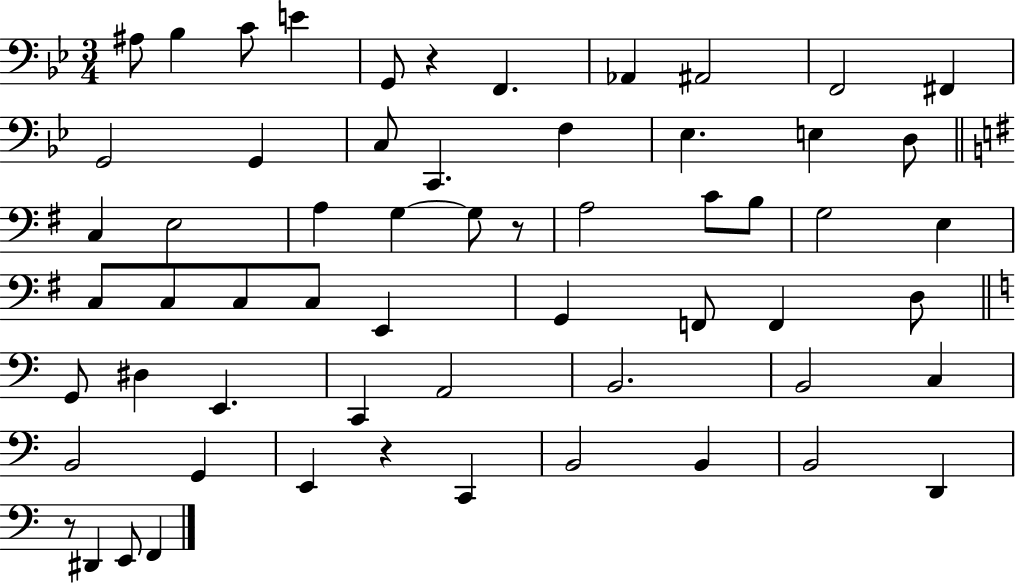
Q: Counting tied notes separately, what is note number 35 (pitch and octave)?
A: F2